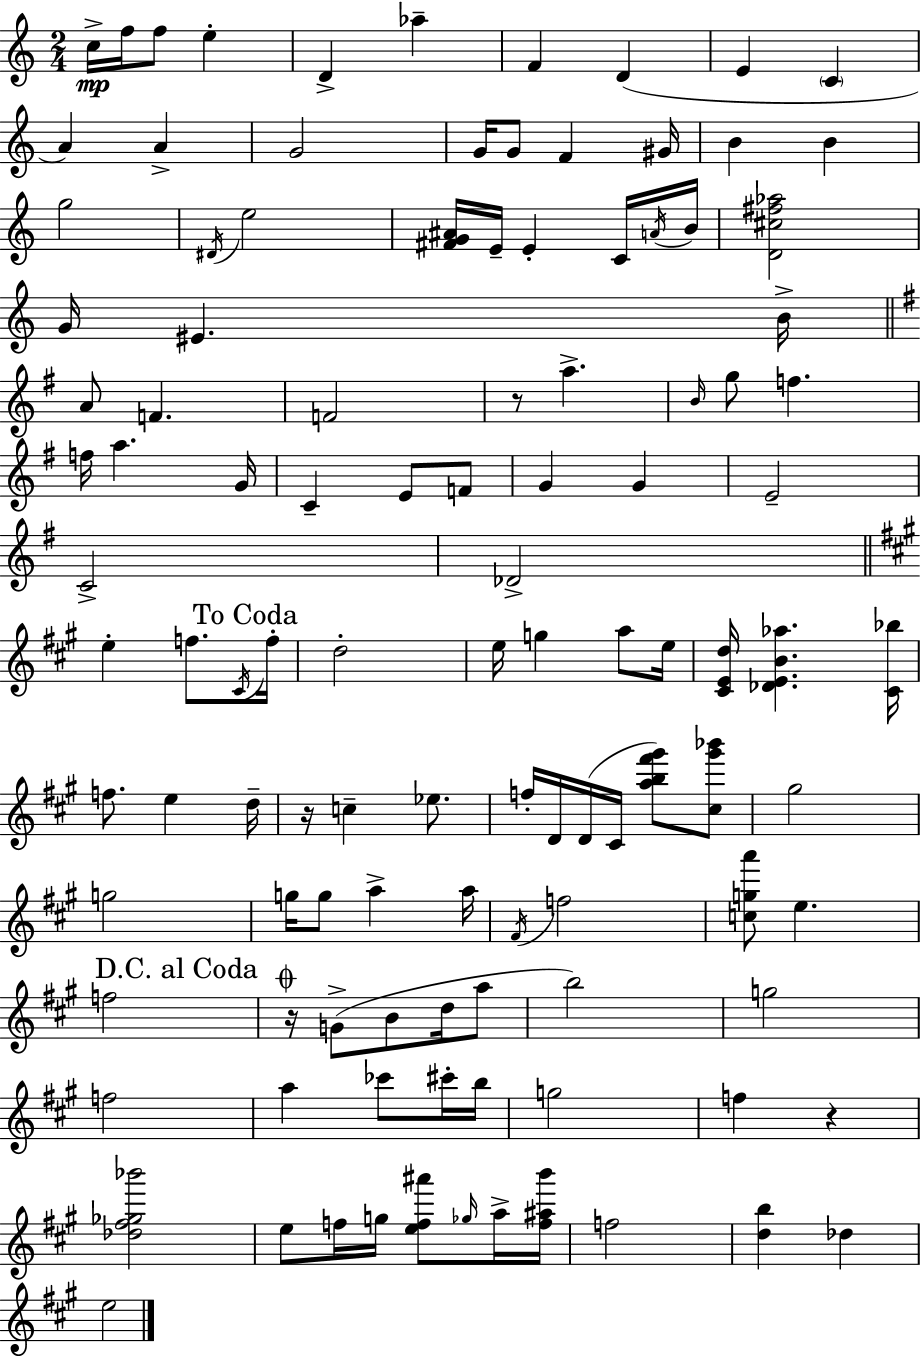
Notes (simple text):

C5/s F5/s F5/e E5/q D4/q Ab5/q F4/q D4/q E4/q C4/q A4/q A4/q G4/h G4/s G4/e F4/q G#4/s B4/q B4/q G5/h {D#4/s} E5/h [F#4,G4,A#4]/s E4/s E4/q C4/s {A4/s} B4/s [D4,C#5,F#5,Ab5]/h G4/s E#4/q. B4/s A4/e F4/q. F4/h R/e A5/q. {B4/s} G5/e F5/q. F5/s A5/q. G4/s C4/q E4/e F4/e G4/q G4/q E4/h C4/h Db4/h E5/q F5/e. {C#4/s} F5/s D5/h E5/s G5/q A5/e E5/s [C#4,E4,D5]/s [Db4,E4,B4,Ab5]/q. [C#4,Bb5]/s F5/e. E5/q D5/s R/s C5/q Eb5/e. F5/s D4/s D4/s C#4/s [A5,B5,F#6,G#6]/e [C#5,G#6,Bb6]/e G#5/h G5/h G5/s G5/e A5/q A5/s {F#4/s} F5/h [C5,G5,A6]/e E5/q. F5/h R/s G4/e B4/e D5/s A5/e B5/h G5/h F5/h A5/q Cb6/e C#6/s B5/s G5/h F5/q R/q [Db5,F#5,Gb5,Bb6]/h E5/e F5/s G5/s [E5,F5,A#6]/e {Gb5/s} A5/s [F5,A#5,B6]/s F5/h [D5,B5]/q Db5/q E5/h